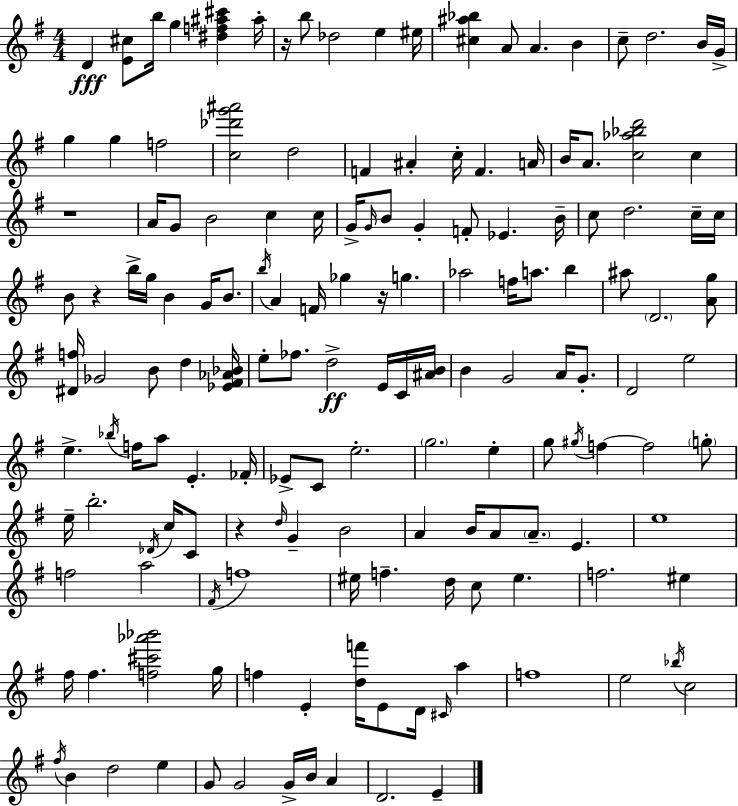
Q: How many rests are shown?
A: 5